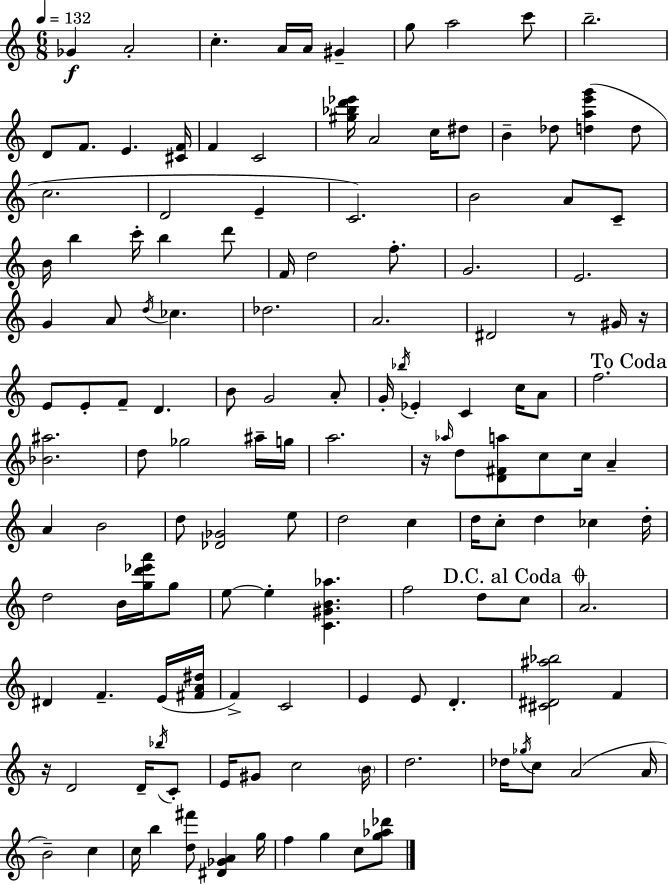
Gb4/q A4/h C5/q. A4/s A4/s G#4/q G5/e A5/h C6/e B5/h. D4/e F4/e. E4/q. [C#4,F4]/s F4/q C4/h [G#5,Bb5,D6,Eb6]/s A4/h C5/s D#5/e B4/q Db5/e [D5,A5,E6,G6]/q D5/e C5/h. D4/h E4/q C4/h. B4/h A4/e C4/e B4/s B5/q C6/s B5/q D6/e F4/s D5/h F5/e. G4/h. E4/h. G4/q A4/e {D5/s} Cb5/q. Db5/h. A4/h. D#4/h R/e G#4/s R/s E4/e E4/e F4/e D4/q. B4/e G4/h A4/e G4/s {Bb5/s} Eb4/q C4/q C5/s A4/e F5/h. [Bb4,A#5]/h. D5/e Gb5/h A#5/s G5/s A5/h. R/s {Ab5/s} D5/e [D4,F#4,A5]/e C5/e C5/s A4/q A4/q B4/h D5/e [Db4,Gb4]/h E5/e D5/h C5/q D5/s C5/e D5/q Cb5/q D5/s D5/h B4/s [G5,D6,Eb6,A6]/s G5/e E5/e E5/q [C4,G#4,B4,Ab5]/q. F5/h D5/e C5/e A4/h. D#4/q F4/q. E4/s [F#4,A4,D#5]/s F4/q C4/h E4/q E4/e D4/q. [C#4,D#4,A#5,Bb5]/h F4/q R/s D4/h D4/s {Bb5/s} C4/e E4/s G#4/e C5/h B4/s D5/h. Db5/s {Gb5/s} C5/e A4/h A4/s B4/h C5/q C5/s B5/q [D5,F#6]/e [D#4,Gb4,A4]/q G5/s F5/q G5/q C5/e [G5,Ab5,Db6]/e